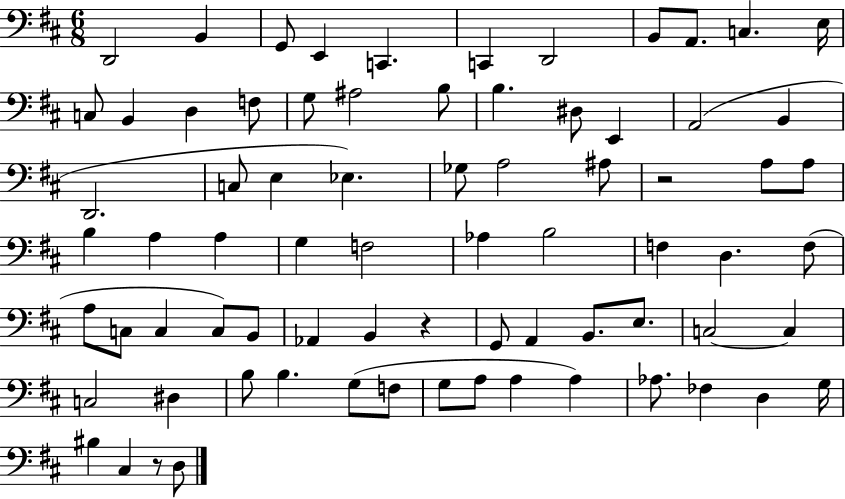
{
  \clef bass
  \numericTimeSignature
  \time 6/8
  \key d \major
  d,2 b,4 | g,8 e,4 c,4. | c,4 d,2 | b,8 a,8. c4. e16 | \break c8 b,4 d4 f8 | g8 ais2 b8 | b4. dis8 e,4 | a,2( b,4 | \break d,2. | c8 e4 ees4.) | ges8 a2 ais8 | r2 a8 a8 | \break b4 a4 a4 | g4 f2 | aes4 b2 | f4 d4. f8( | \break a8 c8 c4 c8) b,8 | aes,4 b,4 r4 | g,8 a,4 b,8. e8. | c2~ c4 | \break c2 dis4 | b8 b4. g8( f8 | g8 a8 a4 a4) | aes8. fes4 d4 g16 | \break bis4 cis4 r8 d8 | \bar "|."
}